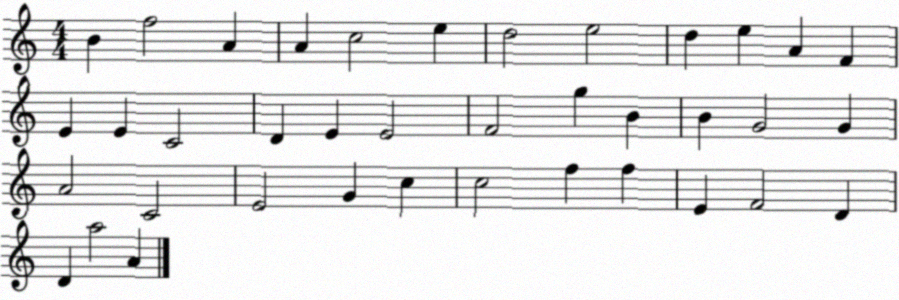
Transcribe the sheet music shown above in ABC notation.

X:1
T:
M:4/4
L:1/8
K:C
B2 f4 A2 | A2 c4 e2 | d4 e4 | d2 e2 A2 F2 |
E2 E2 C4 | D2 E2 E4 | F4 g2 B2 | B2 G4 G2 |
A4 C4 | E4 G2 c2 | c4 f2 f2 | E2 F4 D2 |
D2 a4 A2 |]